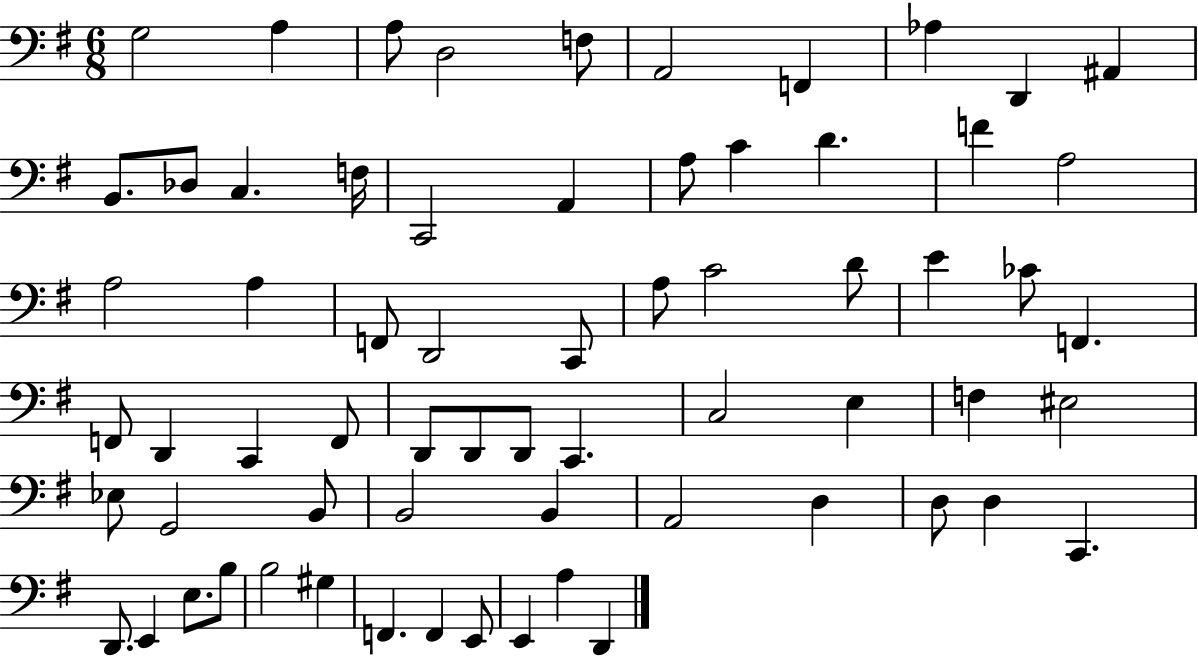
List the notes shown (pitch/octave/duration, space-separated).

G3/h A3/q A3/e D3/h F3/e A2/h F2/q Ab3/q D2/q A#2/q B2/e. Db3/e C3/q. F3/s C2/h A2/q A3/e C4/q D4/q. F4/q A3/h A3/h A3/q F2/e D2/h C2/e A3/e C4/h D4/e E4/q Cb4/e F2/q. F2/e D2/q C2/q F2/e D2/e D2/e D2/e C2/q. C3/h E3/q F3/q E#3/h Eb3/e G2/h B2/e B2/h B2/q A2/h D3/q D3/e D3/q C2/q. D2/e. E2/q E3/e. B3/e B3/h G#3/q F2/q. F2/q E2/e E2/q A3/q D2/q